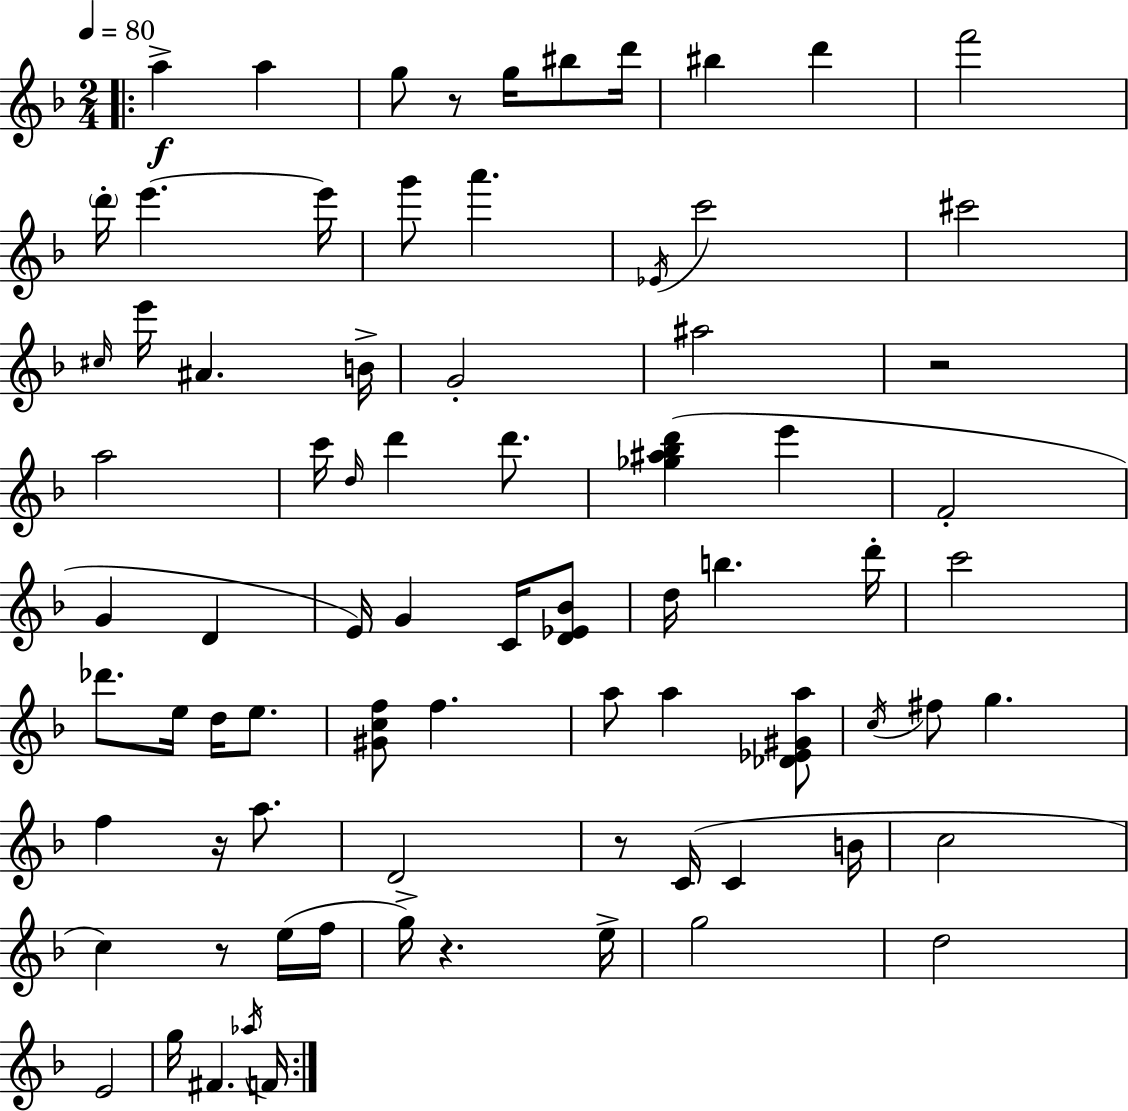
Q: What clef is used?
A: treble